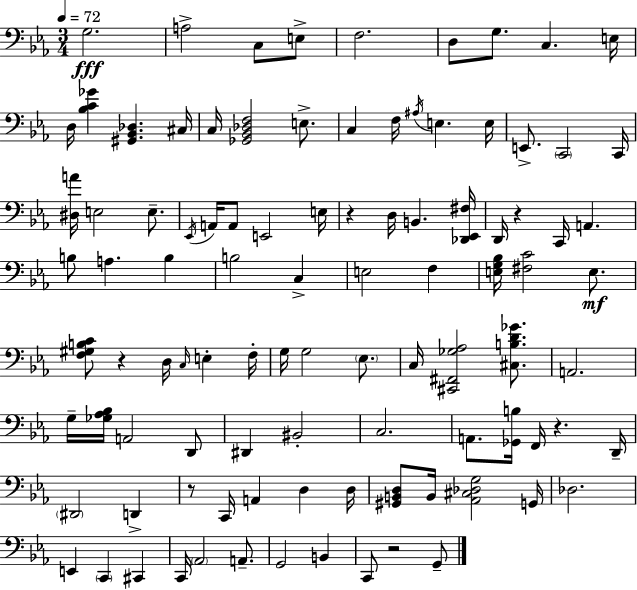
X:1
T:
M:3/4
L:1/8
Q:1/4=72
K:Eb clef=bass
!fff!G,6 | !accent!=A,4 C, !accent!=E, | F,6 | D, G,3/2 C,3 =E,/2 |
D,/2 [B,C_G]2 [^G,,B,,_D,]3 ^C,/2 | C,/2 [_G,,B,,_D,F,]4 !accent!=E,3/2 | C,2 F,/2 {/^A,/2} =E,3 =E,/2 | !accent!=E,,3/2 C,,4 C,,/2 |
[^D,=A]/2 =E,4 !tenuto!=E,3/2 | {/E,,/2} =A,,/2 =A,, =E,,4 =E,/2 | z2 D,/2 =B,,3 [_D,,E,,^F,]/2 | D,,/2 z2 C,,/2 =A,,3 |
=B, =A,3 =B,2 | =B,4 !accent!C,2 | =E,4 F,2 | [=E,G,B,]/2 [^F,C]4 !mf!=E,3/2 |
[F,^G,=B,C] z2 D,/2 {C,/2} .=E,2 .F,/2 | G,/2 G,4 E,3/2 | C,/2 [^C,,^F,,_G,A,]4 [^C,=B,D_G]3/2 | =A,,6 |
!tenuto!G,/2 [_G,A,B,]/2 =A,,4 D,, | ^D,,2 .^B,,4 | C,6 | =A,,3/2 [_G,,=B,]/2 F,,/2 z3 !tenuto!D,,/2 |
^D,,4 !accent!=D,,2 | z C,,/2 =A,,2 D,2 D,/2 | [^G,,=B,,D,] =B,,/2 [A,,^C,_D,=G,]4 =G,,/2 | _D,6 |
=E,,2 C,,2 ^C,,2 | C,,/2 A,,4 !tenuto!=A,,3/2 | G,,4 =B,,2 | C,, z4 !tenuto!G,, |]